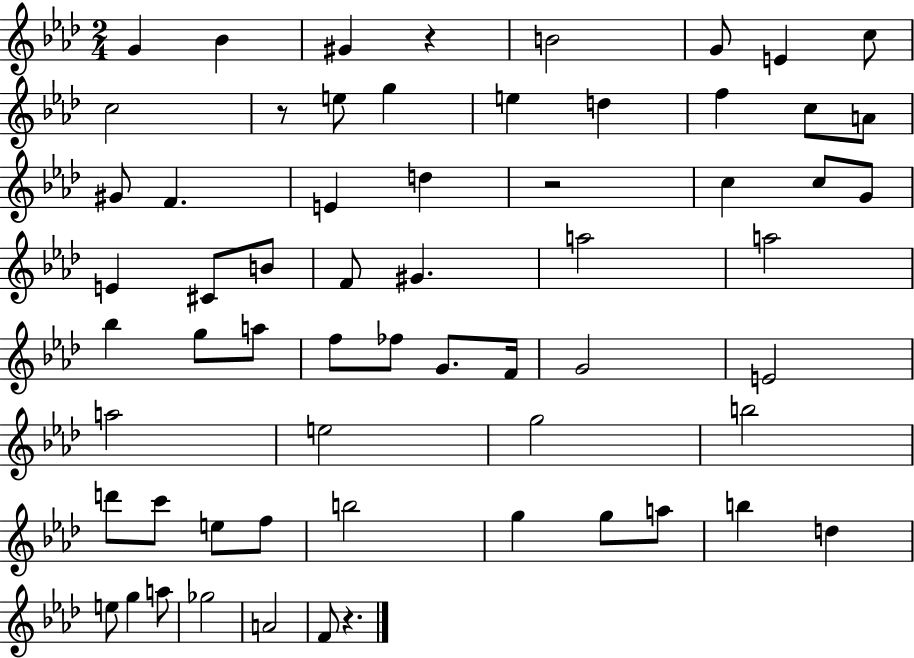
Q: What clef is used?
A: treble